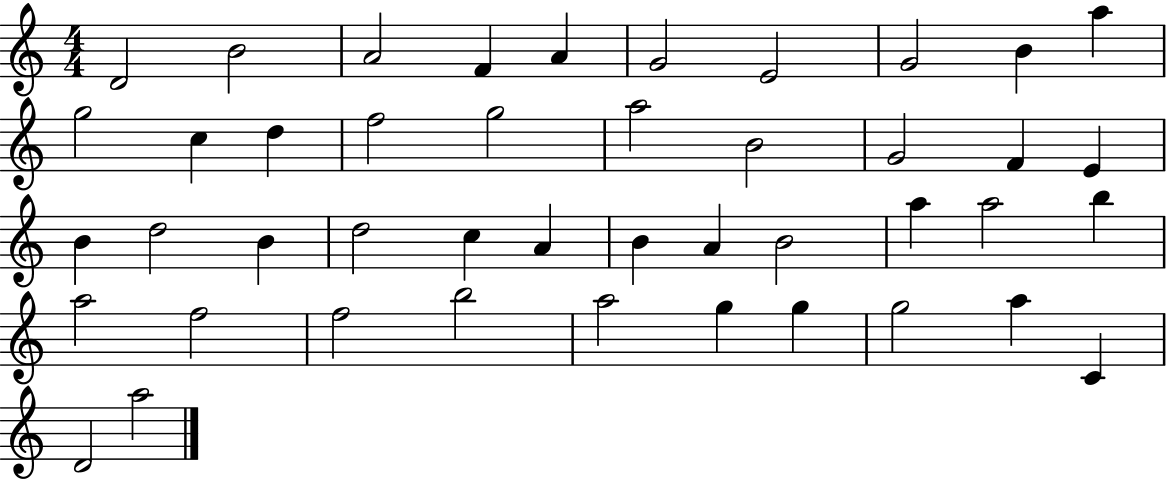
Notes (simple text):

D4/h B4/h A4/h F4/q A4/q G4/h E4/h G4/h B4/q A5/q G5/h C5/q D5/q F5/h G5/h A5/h B4/h G4/h F4/q E4/q B4/q D5/h B4/q D5/h C5/q A4/q B4/q A4/q B4/h A5/q A5/h B5/q A5/h F5/h F5/h B5/h A5/h G5/q G5/q G5/h A5/q C4/q D4/h A5/h